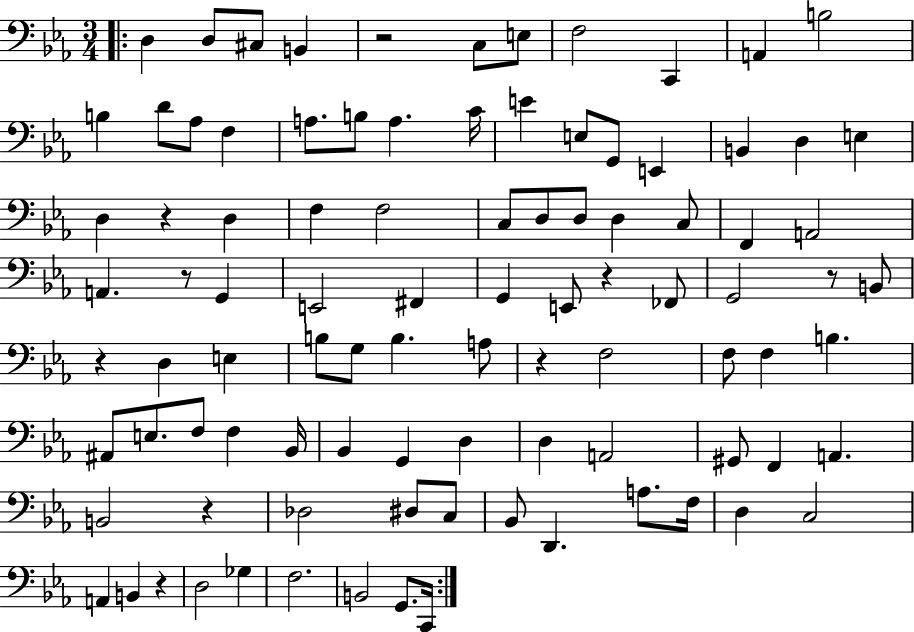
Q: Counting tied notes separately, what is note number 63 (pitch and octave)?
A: D3